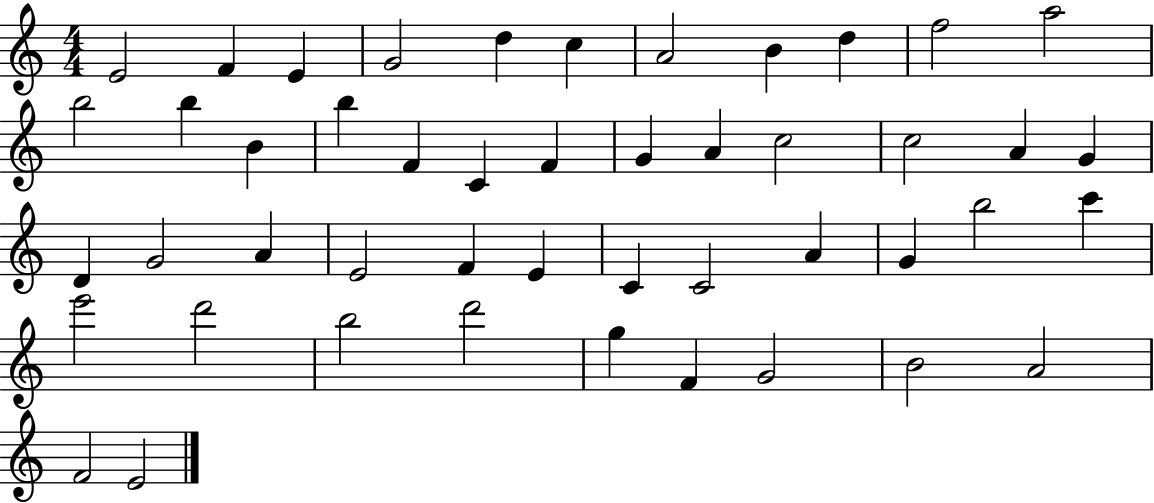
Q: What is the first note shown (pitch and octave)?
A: E4